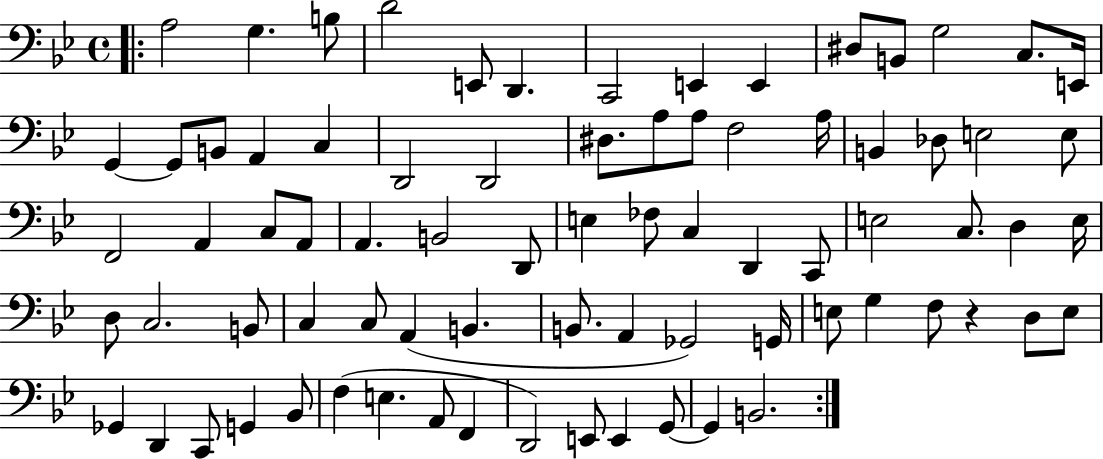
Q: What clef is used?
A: bass